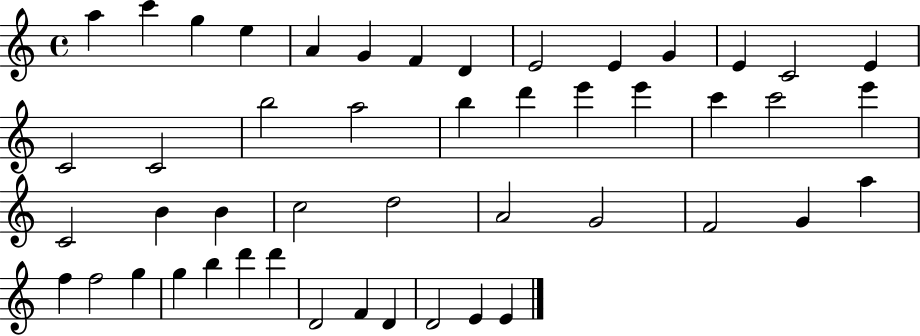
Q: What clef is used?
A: treble